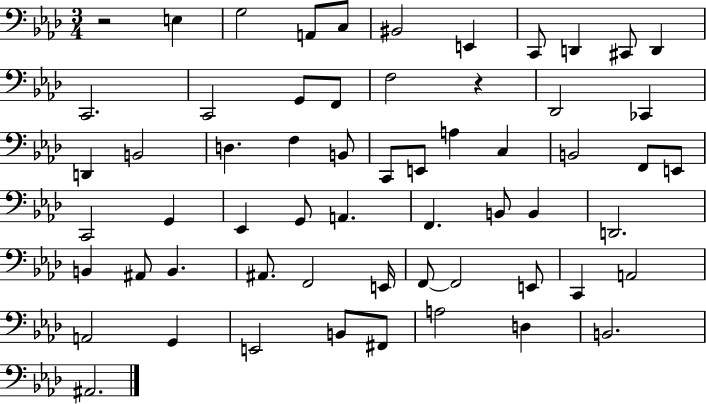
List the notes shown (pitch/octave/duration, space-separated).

R/h E3/q G3/h A2/e C3/e B#2/h E2/q C2/e D2/q C#2/e D2/q C2/h. C2/h G2/e F2/e F3/h R/q Db2/h Cb2/q D2/q B2/h D3/q. F3/q B2/e C2/e E2/e A3/q C3/q B2/h F2/e E2/e C2/h G2/q Eb2/q G2/e A2/q. F2/q. B2/e B2/q D2/h. B2/q A#2/e B2/q. A#2/e. F2/h E2/s F2/e F2/h E2/e C2/q A2/h A2/h G2/q E2/h B2/e F#2/e A3/h D3/q B2/h. A#2/h.